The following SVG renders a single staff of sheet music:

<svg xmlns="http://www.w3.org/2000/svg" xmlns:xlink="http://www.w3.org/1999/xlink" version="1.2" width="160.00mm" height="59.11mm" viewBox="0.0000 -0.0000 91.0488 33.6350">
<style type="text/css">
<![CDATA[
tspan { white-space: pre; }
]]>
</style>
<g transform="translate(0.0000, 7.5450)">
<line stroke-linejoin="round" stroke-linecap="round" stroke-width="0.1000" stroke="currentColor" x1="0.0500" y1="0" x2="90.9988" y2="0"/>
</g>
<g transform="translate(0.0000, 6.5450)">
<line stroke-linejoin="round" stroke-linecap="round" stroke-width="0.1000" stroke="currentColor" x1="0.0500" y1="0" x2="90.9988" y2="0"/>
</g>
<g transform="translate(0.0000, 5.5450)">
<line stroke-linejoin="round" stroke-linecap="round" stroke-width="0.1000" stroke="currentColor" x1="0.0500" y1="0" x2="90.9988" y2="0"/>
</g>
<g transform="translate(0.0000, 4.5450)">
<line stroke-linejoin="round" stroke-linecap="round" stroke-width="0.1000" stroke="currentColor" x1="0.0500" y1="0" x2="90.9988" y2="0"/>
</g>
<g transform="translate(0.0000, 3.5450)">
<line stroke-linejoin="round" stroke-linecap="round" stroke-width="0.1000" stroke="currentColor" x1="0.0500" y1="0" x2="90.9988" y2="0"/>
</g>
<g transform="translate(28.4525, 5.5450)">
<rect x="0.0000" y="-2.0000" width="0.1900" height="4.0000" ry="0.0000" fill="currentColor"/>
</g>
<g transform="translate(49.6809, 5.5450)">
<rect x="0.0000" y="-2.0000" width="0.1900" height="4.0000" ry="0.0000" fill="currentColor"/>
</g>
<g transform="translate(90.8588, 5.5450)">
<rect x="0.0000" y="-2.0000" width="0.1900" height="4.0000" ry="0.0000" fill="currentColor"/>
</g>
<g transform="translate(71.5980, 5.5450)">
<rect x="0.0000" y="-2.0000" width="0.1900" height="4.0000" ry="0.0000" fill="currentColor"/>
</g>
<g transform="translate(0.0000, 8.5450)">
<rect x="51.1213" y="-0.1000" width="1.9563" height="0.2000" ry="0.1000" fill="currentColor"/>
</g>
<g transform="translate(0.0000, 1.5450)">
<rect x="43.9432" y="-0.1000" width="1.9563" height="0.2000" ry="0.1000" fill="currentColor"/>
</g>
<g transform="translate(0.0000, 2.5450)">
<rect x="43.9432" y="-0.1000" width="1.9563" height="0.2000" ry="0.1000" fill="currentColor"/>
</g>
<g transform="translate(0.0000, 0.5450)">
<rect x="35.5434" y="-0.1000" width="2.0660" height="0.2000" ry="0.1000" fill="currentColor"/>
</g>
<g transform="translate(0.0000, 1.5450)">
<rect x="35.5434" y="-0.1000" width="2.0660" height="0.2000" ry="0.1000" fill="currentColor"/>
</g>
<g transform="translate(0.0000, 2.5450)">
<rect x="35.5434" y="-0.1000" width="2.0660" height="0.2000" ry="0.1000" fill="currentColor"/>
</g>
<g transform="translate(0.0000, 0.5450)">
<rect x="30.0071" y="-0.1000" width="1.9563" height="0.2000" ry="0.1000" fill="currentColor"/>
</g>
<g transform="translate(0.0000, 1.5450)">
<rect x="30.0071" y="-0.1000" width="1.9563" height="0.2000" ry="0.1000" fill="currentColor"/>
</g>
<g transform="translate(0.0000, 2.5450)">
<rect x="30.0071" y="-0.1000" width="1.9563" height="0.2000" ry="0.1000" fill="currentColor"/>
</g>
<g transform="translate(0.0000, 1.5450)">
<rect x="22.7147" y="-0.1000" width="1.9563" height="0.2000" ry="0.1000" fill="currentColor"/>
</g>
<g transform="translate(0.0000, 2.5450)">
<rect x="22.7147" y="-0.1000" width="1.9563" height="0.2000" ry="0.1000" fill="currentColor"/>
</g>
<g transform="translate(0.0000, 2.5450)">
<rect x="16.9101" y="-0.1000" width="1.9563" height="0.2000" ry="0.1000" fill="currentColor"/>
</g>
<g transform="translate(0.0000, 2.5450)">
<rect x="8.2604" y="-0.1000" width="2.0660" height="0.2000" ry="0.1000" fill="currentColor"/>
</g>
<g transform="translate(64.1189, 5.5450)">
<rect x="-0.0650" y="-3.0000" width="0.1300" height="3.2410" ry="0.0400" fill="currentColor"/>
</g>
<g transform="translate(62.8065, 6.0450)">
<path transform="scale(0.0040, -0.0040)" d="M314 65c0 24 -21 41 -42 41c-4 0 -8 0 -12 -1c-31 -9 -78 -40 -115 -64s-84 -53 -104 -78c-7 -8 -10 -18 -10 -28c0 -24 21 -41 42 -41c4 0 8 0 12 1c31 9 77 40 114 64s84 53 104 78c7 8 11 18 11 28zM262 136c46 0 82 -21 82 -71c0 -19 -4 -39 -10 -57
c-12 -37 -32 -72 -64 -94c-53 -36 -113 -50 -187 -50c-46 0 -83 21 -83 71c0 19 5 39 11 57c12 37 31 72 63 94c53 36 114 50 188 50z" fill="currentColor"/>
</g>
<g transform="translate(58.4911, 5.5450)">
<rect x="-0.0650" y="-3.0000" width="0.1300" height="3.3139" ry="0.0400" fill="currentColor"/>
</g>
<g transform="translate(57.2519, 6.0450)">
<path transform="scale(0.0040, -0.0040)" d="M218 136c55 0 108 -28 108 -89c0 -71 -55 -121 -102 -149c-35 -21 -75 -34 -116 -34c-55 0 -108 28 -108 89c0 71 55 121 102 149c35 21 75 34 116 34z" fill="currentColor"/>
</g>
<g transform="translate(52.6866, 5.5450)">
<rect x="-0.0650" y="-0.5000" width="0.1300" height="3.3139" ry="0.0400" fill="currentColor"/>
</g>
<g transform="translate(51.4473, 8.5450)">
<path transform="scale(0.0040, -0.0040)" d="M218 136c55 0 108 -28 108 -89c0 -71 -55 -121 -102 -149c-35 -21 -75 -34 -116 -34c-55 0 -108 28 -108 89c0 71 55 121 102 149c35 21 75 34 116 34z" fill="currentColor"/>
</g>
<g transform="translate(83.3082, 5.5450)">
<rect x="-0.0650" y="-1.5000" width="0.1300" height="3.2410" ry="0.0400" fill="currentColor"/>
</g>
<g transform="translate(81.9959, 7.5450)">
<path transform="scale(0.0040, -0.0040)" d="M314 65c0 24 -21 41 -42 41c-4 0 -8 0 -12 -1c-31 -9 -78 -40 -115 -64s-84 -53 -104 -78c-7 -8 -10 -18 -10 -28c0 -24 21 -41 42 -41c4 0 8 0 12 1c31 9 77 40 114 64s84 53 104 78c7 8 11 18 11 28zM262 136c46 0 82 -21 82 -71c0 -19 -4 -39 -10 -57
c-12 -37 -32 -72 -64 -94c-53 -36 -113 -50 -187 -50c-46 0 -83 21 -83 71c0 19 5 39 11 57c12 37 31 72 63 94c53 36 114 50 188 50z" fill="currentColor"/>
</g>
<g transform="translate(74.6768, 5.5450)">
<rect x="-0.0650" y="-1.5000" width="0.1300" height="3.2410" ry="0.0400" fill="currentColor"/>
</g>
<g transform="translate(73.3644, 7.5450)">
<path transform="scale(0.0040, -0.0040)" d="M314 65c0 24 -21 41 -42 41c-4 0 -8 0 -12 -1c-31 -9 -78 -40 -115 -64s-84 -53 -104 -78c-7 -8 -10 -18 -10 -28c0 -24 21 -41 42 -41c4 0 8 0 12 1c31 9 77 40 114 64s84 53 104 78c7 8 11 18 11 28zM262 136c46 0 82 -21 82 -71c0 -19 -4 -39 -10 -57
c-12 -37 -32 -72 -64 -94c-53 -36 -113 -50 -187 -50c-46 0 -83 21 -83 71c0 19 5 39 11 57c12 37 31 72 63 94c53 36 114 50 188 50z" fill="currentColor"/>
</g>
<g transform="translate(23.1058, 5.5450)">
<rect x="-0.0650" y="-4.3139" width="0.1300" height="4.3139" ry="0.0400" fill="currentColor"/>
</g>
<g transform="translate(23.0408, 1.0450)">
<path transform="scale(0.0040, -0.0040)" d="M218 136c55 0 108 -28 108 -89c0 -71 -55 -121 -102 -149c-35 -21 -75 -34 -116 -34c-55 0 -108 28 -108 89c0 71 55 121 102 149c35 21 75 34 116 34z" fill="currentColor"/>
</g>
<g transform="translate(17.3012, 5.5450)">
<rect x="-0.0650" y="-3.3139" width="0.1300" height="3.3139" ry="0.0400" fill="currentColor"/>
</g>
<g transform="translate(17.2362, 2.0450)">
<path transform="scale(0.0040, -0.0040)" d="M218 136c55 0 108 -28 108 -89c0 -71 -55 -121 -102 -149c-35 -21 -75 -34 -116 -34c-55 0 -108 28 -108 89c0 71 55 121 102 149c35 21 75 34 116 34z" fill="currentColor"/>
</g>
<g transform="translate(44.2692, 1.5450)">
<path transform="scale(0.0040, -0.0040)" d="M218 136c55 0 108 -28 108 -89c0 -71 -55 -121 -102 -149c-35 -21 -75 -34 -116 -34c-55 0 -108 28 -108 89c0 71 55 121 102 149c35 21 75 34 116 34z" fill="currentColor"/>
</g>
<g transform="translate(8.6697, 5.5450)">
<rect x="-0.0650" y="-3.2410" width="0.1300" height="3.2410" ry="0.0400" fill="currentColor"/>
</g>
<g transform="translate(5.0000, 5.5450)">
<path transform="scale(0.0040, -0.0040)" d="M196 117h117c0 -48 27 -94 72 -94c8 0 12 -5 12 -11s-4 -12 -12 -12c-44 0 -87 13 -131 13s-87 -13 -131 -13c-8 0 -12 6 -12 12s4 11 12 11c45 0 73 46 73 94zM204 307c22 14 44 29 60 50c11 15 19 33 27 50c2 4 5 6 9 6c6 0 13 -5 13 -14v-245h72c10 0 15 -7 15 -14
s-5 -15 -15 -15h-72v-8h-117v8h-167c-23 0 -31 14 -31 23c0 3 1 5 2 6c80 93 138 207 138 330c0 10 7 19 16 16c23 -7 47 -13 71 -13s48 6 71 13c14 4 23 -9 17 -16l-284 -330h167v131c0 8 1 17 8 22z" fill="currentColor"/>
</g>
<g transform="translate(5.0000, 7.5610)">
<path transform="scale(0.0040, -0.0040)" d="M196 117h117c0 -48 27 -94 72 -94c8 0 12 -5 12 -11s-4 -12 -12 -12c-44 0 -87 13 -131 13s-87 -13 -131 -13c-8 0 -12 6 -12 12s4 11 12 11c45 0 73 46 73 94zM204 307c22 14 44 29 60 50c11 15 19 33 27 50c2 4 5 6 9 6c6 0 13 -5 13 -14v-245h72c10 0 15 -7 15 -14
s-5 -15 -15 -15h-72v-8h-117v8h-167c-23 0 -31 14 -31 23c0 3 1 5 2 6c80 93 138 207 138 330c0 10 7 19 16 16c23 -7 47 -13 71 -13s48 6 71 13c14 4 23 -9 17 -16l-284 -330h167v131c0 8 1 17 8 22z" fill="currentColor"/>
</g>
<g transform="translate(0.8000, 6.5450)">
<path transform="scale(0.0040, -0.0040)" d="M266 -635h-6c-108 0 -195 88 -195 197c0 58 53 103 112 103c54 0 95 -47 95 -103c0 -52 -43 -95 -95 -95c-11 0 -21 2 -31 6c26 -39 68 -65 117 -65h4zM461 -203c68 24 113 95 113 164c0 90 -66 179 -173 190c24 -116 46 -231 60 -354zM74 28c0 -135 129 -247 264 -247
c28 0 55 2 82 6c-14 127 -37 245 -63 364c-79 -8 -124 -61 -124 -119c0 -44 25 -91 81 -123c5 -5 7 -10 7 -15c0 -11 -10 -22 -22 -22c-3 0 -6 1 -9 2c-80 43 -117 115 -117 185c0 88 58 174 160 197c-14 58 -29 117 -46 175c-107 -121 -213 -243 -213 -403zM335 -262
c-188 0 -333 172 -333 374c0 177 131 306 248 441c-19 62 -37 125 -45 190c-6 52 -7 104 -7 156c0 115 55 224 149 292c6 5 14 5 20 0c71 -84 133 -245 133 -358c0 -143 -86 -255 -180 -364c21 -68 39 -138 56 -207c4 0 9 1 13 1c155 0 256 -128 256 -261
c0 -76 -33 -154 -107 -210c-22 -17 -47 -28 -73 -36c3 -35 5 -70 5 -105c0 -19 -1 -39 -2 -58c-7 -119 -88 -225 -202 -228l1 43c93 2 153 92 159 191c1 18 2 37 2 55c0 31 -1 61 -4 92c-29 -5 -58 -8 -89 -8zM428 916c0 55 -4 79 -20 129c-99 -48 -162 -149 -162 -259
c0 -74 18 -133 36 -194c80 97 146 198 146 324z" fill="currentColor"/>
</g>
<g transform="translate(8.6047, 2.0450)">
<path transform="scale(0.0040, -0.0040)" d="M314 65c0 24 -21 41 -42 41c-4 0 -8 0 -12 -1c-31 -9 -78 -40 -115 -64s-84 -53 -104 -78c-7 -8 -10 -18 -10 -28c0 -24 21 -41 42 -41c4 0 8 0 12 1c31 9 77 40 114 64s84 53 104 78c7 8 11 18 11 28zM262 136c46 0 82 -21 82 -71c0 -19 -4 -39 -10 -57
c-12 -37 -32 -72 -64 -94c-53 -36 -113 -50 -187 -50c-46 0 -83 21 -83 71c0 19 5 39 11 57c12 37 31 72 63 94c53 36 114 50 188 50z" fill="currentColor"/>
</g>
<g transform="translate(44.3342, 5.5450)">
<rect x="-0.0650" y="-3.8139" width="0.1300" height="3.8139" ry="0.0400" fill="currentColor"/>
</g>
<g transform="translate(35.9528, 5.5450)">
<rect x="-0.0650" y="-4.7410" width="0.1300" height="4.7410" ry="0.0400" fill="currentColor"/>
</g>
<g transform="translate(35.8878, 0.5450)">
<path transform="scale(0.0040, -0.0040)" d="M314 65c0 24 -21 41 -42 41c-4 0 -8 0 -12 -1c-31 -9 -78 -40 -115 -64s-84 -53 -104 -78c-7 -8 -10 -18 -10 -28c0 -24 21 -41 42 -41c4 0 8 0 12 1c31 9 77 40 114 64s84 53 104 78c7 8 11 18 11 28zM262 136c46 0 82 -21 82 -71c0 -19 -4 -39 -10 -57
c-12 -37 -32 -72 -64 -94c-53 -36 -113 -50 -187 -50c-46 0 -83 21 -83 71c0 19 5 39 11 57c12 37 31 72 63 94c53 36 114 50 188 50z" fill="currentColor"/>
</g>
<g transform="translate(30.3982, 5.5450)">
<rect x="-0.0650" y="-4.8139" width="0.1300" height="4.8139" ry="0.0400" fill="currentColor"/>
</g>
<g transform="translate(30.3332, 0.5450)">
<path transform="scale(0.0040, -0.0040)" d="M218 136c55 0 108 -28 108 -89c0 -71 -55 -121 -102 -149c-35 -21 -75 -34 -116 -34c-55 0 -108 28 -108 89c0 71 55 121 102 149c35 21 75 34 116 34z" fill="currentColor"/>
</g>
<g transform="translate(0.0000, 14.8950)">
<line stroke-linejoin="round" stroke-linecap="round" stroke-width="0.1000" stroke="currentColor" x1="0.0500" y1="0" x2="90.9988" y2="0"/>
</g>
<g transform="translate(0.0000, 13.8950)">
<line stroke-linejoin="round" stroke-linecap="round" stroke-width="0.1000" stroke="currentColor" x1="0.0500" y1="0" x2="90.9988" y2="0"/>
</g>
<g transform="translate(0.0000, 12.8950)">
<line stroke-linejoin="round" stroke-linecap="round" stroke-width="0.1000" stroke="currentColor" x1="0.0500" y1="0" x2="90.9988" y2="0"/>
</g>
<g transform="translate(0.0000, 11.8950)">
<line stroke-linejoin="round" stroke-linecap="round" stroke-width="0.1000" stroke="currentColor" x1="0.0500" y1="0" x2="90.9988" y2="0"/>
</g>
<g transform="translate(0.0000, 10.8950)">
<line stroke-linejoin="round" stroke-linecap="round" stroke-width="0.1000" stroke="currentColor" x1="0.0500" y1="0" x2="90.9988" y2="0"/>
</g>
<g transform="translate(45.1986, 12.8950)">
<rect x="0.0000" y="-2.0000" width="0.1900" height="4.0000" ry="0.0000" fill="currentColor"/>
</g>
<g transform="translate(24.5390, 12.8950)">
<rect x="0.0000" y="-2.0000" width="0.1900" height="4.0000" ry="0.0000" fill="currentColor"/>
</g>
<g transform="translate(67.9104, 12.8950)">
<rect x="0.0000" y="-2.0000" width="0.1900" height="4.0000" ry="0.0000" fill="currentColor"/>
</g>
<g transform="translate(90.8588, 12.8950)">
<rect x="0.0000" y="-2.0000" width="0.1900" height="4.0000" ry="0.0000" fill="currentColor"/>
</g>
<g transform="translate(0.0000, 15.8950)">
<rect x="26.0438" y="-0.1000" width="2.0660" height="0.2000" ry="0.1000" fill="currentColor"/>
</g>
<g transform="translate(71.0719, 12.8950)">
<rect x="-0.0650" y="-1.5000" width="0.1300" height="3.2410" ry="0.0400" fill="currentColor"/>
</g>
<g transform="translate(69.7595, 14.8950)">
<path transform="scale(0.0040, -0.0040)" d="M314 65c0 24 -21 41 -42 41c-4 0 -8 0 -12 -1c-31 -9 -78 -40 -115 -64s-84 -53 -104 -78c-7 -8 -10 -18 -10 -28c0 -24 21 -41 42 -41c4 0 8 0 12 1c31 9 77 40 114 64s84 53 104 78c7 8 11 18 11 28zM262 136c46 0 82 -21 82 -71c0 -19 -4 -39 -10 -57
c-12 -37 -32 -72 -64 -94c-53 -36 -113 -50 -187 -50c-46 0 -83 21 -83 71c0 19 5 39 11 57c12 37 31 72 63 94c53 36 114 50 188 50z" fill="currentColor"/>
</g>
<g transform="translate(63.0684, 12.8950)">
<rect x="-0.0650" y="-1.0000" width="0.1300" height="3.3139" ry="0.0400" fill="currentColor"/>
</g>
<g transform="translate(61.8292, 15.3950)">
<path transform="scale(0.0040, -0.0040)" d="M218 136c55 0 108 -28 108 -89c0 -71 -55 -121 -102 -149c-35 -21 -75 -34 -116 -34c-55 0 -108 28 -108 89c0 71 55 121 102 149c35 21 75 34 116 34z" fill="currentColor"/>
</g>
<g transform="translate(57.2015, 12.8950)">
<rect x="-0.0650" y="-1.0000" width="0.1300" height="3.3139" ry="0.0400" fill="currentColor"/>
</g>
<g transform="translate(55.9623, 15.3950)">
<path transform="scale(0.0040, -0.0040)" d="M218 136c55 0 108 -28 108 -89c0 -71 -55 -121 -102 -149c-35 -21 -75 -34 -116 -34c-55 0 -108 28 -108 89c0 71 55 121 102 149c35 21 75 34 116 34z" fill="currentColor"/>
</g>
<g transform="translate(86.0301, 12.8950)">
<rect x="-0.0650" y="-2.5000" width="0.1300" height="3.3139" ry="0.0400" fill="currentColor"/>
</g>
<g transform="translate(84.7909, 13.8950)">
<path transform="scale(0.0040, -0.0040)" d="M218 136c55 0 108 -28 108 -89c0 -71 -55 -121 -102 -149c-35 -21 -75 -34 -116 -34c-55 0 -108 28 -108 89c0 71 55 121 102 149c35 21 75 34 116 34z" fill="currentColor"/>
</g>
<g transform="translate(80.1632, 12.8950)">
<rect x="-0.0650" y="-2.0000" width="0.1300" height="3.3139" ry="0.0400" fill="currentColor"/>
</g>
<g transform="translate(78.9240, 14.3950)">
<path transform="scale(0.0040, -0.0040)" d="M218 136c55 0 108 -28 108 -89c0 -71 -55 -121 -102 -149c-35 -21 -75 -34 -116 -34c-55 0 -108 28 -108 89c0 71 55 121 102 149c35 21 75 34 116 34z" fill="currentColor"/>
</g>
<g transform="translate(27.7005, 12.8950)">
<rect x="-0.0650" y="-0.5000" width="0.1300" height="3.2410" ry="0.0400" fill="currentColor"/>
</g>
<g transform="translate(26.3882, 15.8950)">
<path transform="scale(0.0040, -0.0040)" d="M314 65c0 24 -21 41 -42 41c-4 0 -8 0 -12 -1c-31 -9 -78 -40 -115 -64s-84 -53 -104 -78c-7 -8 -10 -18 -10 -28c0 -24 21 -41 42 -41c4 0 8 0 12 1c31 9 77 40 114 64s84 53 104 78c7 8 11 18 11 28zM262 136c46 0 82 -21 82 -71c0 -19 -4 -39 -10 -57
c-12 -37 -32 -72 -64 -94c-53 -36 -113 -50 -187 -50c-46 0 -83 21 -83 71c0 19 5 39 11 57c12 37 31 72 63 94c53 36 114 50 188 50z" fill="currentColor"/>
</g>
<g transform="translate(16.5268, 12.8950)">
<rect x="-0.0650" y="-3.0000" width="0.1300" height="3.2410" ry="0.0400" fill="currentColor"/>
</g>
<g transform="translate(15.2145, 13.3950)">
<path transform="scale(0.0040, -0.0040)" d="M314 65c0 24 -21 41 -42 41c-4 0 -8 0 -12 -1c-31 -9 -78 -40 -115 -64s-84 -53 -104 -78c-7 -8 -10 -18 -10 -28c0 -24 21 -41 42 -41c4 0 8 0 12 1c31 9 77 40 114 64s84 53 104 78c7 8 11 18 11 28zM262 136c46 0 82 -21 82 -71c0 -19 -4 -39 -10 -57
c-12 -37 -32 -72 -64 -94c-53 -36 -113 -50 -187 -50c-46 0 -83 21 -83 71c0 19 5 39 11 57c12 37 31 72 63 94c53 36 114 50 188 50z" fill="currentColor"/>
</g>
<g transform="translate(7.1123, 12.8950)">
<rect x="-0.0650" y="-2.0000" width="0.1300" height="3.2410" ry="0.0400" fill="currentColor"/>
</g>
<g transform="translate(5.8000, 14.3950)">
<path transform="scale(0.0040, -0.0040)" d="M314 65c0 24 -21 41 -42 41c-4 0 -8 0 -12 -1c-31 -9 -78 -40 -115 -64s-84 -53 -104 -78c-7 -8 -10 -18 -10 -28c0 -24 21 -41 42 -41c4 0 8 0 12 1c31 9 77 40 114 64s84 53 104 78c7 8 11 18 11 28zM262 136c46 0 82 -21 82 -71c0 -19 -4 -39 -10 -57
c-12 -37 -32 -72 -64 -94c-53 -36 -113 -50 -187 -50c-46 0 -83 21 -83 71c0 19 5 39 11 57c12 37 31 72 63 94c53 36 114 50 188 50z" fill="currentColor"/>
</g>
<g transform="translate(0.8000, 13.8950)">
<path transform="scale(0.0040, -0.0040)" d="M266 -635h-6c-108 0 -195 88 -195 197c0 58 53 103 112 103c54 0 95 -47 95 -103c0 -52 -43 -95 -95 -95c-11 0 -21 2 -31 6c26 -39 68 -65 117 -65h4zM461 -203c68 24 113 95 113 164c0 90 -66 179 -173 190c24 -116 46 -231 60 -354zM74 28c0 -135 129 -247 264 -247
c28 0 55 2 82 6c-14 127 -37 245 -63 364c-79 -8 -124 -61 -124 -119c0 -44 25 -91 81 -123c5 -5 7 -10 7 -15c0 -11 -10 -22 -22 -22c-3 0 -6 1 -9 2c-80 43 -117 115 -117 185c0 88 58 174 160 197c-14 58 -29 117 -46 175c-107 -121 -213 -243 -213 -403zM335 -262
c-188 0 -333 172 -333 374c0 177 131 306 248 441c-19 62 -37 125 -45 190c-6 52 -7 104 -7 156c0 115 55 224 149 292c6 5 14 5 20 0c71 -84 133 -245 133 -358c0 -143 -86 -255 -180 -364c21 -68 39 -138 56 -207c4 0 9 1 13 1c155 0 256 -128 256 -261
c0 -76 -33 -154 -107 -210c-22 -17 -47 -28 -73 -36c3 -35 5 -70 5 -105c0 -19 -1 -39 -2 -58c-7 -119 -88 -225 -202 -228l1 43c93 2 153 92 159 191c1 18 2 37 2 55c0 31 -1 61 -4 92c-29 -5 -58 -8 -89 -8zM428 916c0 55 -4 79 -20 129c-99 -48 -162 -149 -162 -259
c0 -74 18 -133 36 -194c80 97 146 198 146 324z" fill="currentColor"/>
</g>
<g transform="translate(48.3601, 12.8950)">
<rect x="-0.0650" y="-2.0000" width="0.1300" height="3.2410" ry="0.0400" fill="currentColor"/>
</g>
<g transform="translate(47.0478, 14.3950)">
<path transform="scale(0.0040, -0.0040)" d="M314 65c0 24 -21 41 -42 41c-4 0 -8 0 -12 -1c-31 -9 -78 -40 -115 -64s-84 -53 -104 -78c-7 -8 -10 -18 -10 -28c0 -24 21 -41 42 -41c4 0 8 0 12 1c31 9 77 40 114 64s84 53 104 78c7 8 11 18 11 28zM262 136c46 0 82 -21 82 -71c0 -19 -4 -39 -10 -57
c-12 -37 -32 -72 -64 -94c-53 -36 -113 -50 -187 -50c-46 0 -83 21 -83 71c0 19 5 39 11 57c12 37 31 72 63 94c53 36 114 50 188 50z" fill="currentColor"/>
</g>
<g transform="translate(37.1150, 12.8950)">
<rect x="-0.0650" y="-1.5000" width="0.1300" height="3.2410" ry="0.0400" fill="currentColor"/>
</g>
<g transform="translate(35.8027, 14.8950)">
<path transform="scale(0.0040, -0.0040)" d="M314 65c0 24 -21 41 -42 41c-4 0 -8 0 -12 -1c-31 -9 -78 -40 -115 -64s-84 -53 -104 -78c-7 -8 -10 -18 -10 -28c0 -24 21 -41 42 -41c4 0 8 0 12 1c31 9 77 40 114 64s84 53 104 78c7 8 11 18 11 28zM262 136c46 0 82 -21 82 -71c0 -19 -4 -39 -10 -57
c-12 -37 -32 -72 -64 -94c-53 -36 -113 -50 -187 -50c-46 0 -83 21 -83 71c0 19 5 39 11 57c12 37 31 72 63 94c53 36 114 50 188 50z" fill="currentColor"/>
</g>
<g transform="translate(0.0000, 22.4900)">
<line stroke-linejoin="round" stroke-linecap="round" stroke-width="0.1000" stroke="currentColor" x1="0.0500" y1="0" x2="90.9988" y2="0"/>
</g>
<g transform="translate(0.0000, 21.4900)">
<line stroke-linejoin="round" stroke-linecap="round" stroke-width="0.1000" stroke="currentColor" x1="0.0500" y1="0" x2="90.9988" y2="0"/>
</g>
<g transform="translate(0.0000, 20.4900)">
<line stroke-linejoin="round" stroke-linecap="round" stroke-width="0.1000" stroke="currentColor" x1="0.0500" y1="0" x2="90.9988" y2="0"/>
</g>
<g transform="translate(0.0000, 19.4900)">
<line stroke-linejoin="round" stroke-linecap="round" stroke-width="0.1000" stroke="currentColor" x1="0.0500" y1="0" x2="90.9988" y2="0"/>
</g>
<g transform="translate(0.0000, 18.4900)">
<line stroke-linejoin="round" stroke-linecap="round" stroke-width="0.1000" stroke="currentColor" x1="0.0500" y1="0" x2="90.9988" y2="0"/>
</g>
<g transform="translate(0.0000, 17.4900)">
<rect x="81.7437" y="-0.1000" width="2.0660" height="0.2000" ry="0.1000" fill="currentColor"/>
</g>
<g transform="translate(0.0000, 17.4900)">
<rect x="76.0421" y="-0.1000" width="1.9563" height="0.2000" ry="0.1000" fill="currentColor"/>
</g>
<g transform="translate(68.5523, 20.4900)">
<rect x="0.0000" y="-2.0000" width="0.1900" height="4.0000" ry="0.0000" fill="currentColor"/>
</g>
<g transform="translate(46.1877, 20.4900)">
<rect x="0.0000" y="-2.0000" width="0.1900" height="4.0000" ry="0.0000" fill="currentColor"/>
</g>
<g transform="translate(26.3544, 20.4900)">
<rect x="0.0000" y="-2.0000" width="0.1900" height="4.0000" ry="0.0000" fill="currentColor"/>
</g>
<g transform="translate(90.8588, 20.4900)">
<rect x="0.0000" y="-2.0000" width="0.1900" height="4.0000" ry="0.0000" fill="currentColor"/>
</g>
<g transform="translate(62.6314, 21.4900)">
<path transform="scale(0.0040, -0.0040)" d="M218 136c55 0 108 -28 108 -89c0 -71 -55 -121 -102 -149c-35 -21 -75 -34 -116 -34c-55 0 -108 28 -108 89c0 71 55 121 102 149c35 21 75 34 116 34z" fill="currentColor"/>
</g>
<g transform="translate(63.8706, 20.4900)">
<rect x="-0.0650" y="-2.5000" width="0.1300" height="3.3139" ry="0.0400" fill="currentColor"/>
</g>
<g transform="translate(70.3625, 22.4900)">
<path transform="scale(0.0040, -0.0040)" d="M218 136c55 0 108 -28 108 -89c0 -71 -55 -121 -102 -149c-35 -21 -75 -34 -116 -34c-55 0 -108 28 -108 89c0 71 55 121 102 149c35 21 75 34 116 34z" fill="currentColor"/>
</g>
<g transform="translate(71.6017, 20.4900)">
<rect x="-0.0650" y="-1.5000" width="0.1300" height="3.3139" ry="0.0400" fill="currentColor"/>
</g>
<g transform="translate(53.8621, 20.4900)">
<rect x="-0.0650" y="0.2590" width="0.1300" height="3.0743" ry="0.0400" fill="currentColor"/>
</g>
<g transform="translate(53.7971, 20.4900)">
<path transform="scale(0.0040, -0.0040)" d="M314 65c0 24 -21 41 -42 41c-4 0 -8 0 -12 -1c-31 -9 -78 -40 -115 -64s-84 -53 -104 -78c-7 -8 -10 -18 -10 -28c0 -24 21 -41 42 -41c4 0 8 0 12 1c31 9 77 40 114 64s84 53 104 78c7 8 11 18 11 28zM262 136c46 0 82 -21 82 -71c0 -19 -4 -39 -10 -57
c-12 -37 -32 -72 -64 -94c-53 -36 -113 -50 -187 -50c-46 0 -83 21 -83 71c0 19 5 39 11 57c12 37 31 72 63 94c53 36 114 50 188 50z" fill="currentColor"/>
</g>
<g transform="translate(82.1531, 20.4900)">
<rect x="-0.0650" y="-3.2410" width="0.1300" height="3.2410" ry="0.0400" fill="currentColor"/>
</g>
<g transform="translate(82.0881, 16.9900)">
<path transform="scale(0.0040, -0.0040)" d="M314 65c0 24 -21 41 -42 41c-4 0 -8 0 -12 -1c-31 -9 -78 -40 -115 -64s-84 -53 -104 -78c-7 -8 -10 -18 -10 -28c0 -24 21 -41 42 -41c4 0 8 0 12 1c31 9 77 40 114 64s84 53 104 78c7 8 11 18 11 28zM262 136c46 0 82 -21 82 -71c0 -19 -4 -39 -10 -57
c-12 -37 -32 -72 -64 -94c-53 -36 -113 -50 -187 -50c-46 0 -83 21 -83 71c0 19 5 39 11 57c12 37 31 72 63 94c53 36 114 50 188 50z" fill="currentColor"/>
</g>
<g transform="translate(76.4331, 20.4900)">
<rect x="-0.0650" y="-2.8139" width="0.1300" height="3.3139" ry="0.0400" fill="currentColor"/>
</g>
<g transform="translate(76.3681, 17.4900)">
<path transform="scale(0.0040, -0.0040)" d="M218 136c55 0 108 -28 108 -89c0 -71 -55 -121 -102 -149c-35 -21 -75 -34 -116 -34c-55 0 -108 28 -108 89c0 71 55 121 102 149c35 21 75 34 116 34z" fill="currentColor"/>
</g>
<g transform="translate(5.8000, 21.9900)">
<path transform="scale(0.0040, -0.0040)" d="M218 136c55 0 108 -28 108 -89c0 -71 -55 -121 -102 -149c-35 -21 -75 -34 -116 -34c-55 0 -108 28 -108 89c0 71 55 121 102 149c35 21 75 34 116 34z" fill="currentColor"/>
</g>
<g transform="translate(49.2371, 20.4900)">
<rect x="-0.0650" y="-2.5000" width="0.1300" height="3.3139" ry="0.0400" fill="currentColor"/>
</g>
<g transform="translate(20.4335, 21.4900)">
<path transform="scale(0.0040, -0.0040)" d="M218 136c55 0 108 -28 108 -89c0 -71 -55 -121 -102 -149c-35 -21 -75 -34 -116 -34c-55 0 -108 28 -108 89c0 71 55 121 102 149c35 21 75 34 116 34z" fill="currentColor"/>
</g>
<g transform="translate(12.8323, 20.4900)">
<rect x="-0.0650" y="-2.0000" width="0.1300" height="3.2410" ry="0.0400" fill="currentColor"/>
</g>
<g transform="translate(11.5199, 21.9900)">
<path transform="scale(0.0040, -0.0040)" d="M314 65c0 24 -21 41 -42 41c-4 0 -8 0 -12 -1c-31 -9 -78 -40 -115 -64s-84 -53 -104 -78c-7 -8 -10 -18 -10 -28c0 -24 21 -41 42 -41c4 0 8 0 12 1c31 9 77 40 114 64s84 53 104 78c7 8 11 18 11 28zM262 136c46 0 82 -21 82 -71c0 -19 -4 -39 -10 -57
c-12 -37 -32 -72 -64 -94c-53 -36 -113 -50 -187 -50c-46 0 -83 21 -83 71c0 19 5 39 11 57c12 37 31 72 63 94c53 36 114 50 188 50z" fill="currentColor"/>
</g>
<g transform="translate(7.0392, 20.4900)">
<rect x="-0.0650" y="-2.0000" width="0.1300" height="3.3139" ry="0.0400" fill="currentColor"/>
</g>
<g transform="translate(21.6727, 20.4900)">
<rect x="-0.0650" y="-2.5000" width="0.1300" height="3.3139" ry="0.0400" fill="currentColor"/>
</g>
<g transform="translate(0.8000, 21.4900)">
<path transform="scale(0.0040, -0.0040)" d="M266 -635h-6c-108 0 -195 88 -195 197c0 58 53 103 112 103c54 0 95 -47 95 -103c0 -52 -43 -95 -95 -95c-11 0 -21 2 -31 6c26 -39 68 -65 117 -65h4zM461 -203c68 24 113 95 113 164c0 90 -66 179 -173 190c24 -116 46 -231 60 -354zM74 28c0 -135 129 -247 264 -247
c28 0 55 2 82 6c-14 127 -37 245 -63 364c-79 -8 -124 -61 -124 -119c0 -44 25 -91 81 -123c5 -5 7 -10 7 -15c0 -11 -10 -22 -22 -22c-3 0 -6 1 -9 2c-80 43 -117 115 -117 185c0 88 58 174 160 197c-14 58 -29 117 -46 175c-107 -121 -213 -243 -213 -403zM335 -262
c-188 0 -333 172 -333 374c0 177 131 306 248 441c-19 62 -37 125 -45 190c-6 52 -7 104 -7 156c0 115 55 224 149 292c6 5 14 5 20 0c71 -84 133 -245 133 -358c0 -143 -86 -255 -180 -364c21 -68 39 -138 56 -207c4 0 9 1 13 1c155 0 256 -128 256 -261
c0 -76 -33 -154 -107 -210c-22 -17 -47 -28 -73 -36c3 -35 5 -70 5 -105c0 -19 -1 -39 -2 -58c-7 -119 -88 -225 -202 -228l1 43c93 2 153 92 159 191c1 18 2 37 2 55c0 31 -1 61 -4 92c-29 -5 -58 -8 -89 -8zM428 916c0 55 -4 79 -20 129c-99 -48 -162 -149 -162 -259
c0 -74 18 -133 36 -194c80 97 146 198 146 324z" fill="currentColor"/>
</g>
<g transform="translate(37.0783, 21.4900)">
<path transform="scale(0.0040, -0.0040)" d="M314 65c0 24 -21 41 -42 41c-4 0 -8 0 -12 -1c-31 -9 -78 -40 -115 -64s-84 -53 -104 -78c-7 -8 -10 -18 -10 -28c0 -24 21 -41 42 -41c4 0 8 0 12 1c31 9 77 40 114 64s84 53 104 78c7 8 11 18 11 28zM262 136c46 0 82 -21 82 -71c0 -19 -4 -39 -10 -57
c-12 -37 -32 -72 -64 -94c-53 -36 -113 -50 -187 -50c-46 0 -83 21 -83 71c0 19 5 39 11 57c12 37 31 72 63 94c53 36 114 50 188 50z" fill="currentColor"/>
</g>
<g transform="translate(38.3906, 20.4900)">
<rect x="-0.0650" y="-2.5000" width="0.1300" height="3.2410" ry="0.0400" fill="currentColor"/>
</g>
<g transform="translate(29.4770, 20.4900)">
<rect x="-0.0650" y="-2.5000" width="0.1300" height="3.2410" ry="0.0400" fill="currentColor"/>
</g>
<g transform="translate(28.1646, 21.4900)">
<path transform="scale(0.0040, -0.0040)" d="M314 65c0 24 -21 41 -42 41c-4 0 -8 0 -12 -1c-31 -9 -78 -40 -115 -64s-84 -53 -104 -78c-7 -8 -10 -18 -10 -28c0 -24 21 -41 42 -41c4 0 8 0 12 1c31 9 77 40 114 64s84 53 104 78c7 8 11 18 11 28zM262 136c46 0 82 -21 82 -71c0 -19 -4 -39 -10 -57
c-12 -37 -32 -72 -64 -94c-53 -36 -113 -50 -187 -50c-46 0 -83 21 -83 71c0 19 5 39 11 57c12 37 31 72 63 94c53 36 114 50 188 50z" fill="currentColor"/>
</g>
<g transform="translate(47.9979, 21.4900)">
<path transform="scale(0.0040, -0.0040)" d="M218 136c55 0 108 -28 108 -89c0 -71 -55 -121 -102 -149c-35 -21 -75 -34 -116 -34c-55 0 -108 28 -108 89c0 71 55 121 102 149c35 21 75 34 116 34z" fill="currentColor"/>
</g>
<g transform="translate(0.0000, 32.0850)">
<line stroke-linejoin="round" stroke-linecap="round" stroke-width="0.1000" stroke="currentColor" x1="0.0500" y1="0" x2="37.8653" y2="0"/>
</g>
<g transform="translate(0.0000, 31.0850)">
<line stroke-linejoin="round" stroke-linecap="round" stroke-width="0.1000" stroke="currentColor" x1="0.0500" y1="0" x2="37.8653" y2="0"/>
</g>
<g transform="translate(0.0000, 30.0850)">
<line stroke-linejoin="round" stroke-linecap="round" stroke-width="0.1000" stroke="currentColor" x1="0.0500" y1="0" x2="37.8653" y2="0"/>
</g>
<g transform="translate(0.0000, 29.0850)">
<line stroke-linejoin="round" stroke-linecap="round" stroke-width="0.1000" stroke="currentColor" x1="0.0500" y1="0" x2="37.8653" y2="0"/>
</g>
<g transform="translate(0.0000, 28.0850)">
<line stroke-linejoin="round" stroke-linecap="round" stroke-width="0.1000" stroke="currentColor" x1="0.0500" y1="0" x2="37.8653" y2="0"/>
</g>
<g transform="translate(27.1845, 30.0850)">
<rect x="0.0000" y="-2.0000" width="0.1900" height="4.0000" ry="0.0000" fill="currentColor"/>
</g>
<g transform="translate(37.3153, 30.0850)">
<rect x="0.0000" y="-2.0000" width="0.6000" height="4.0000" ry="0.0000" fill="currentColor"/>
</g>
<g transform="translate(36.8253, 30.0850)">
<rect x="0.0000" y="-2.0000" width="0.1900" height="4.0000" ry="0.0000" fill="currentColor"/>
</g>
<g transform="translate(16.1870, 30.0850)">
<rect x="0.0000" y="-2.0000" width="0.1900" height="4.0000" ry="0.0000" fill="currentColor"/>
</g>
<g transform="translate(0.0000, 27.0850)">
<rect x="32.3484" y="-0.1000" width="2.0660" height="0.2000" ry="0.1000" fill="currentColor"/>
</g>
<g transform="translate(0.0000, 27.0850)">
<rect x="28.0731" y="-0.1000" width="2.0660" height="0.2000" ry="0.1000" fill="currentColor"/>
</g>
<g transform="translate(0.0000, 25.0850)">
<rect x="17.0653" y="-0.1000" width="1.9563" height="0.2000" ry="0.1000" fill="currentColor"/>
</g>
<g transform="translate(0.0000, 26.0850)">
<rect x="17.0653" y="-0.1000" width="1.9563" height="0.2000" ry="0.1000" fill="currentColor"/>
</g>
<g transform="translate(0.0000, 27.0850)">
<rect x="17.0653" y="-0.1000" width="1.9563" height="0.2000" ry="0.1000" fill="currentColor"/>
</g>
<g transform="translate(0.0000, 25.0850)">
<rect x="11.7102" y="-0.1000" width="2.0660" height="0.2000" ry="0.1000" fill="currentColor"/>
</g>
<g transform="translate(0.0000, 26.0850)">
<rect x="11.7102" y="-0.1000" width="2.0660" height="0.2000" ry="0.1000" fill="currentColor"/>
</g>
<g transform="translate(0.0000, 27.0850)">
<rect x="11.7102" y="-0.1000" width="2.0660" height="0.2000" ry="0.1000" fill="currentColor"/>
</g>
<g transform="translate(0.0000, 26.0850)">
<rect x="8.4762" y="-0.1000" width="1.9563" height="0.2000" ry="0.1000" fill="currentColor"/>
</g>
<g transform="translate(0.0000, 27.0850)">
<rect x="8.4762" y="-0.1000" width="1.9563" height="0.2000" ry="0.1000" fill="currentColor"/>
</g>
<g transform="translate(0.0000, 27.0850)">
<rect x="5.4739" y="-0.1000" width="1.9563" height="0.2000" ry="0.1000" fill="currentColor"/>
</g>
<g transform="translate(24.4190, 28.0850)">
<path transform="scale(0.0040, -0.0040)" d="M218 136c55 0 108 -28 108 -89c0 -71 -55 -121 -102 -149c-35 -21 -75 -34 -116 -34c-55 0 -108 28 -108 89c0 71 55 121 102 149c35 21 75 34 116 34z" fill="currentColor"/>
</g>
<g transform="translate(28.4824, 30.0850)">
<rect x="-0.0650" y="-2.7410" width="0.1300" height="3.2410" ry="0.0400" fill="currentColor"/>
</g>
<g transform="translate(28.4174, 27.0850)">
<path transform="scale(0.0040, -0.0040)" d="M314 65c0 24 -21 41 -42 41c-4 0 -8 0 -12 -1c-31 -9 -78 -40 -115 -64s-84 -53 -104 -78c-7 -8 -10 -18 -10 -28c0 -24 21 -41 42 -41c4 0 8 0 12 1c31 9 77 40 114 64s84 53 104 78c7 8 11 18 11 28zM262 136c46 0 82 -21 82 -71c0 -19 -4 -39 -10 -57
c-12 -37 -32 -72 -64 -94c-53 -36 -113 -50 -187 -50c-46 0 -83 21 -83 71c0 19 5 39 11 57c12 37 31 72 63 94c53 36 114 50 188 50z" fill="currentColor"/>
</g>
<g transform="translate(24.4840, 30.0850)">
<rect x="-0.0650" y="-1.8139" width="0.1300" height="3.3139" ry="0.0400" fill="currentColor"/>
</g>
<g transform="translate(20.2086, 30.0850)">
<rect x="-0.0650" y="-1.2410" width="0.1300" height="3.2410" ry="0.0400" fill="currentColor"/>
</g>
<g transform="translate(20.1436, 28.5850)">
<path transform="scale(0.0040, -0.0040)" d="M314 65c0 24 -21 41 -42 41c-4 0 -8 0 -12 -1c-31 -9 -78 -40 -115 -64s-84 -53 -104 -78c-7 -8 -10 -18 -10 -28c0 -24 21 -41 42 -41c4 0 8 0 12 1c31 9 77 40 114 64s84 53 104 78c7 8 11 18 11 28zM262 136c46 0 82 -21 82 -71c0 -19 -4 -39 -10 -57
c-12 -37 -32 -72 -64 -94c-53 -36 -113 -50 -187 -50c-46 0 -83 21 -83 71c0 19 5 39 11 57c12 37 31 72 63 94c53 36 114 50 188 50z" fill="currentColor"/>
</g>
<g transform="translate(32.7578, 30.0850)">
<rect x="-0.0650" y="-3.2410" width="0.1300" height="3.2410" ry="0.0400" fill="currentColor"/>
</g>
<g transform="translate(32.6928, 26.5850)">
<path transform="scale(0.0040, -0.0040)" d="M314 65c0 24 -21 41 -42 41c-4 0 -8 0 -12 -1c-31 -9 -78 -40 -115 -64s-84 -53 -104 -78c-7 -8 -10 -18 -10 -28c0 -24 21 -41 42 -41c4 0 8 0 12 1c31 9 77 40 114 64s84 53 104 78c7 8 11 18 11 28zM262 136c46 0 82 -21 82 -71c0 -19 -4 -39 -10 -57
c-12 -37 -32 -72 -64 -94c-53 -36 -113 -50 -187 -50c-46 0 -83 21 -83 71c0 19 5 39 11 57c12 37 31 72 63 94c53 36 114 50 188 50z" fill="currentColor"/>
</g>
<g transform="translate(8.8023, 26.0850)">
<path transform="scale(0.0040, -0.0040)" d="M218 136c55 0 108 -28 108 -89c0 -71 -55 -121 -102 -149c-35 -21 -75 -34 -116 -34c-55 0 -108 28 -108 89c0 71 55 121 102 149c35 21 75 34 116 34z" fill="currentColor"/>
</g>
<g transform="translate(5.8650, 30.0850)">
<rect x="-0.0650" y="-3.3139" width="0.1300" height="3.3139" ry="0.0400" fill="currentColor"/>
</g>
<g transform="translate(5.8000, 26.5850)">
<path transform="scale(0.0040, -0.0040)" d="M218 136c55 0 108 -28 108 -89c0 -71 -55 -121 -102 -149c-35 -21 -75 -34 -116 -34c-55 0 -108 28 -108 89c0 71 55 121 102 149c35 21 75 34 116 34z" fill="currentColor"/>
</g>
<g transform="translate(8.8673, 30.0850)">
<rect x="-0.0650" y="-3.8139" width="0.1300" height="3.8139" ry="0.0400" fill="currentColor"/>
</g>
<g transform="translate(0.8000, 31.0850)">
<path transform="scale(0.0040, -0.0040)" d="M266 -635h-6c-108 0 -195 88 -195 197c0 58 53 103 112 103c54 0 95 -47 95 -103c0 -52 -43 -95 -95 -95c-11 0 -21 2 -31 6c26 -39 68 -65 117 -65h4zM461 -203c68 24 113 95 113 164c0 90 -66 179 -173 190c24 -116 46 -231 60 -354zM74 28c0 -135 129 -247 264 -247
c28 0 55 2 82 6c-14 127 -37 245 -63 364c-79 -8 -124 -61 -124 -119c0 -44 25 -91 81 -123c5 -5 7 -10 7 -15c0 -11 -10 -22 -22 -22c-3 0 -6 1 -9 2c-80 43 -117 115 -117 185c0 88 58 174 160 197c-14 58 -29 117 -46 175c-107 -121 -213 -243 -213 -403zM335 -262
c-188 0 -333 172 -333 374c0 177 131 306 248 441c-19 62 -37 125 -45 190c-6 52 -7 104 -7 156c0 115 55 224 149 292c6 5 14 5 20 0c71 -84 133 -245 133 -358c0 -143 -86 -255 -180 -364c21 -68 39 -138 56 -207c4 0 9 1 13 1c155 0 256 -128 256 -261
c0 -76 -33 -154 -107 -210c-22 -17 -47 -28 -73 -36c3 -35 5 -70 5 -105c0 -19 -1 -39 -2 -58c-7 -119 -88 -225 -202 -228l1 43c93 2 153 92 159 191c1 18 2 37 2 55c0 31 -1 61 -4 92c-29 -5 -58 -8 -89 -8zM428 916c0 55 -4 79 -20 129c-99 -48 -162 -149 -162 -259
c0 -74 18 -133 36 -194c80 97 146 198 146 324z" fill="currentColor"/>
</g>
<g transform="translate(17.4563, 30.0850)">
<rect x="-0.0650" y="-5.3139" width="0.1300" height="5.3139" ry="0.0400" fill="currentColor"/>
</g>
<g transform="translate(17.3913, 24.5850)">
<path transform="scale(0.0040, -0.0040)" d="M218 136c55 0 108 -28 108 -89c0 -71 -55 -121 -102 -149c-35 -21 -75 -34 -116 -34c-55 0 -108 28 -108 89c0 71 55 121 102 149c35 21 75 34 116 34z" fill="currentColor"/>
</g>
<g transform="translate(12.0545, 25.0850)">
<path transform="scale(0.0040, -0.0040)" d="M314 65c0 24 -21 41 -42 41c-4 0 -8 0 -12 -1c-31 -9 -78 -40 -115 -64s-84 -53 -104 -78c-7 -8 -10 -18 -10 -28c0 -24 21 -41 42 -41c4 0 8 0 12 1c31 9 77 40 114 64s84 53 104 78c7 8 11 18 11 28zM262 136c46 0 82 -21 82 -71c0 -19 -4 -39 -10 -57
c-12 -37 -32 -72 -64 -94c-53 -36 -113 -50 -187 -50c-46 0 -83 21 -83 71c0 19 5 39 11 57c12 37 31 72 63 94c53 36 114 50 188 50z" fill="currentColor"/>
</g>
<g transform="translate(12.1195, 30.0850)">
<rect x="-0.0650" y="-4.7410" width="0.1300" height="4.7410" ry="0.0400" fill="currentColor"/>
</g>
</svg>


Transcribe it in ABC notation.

X:1
T:
M:4/4
L:1/8
K:C
b4 b2 d'2 | e'2 e'4 c'2 | C2 A2 A4 | E4 E4 |
F4 A4 | C4 E4 | F4 D2 D2 | E4 F2 G2 |
F2 F4 G2 | G4 G4 | G2 B4 G2 | E2 a2 b4 |
b2 c'2 e'4 | f'2 e4 f2 | a4 b4 |]